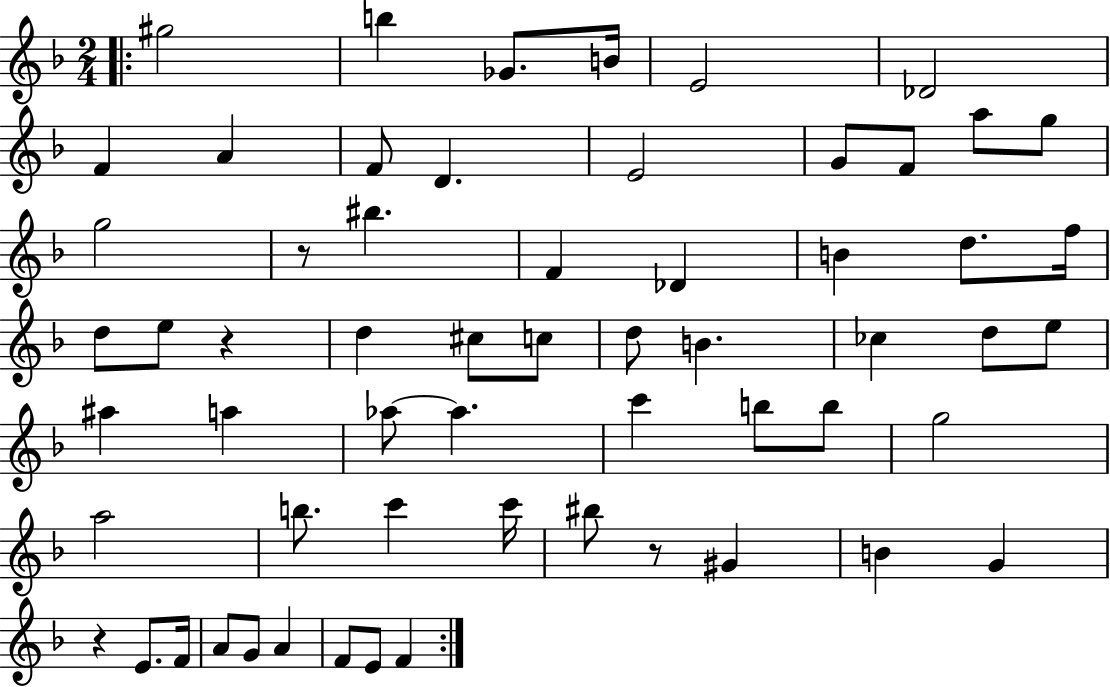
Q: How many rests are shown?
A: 4